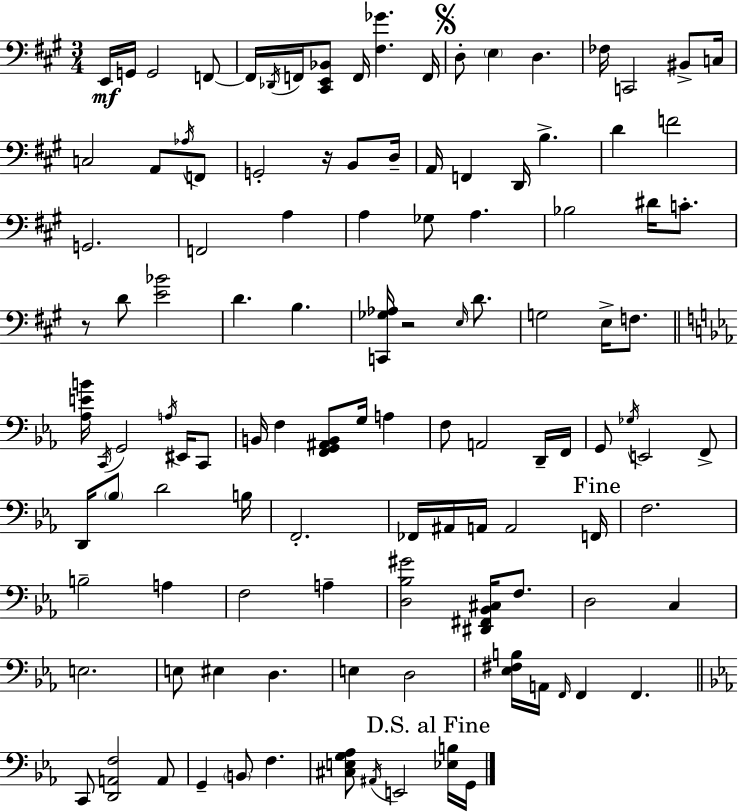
E2/s G2/s G2/h F2/e F2/s {Db2/s} F2/s [C#2,E2,Bb2]/e F2/s [F#3,Gb4]/q. F2/s D3/e E3/q D3/q. Fb3/s C2/h B#2/e C3/s C3/h A2/e {Ab3/s} F2/e G2/h R/s B2/e D3/s A2/s F2/q D2/s B3/q. D4/q F4/h G2/h. F2/h A3/q A3/q Gb3/e A3/q. Bb3/h D#4/s C4/e. R/e D4/e [E4,Bb4]/h D4/q. B3/q. [C2,Gb3,Ab3]/s R/h {E3/s} D4/e. G3/h E3/s F3/e. [Ab3,E4,B4]/s {C2/s} G2/h {A3/s} E#2/s C2/e B2/s F3/q [F2,G2,A#2,B2]/e G3/s A3/q F3/e A2/h D2/s F2/s G2/e {Gb3/s} E2/h F2/e D2/s Bb3/e D4/h B3/s F2/h. Fb2/s A#2/s A2/s A2/h F2/s F3/h. B3/h A3/q F3/h A3/q [D3,Bb3,G#4]/h [D#2,F#2,Bb2,C#3]/s F3/e. D3/h C3/q E3/h. E3/e E#3/q D3/q. E3/q D3/h [Eb3,F#3,B3]/s A2/s {F2/s} F2/q F2/q. C2/e [D2,A2,F3]/h A2/e G2/q B2/e F3/q. [C#3,E3,G3,Ab3]/e {A#2/s} E2/h [Eb3,B3]/s G2/s